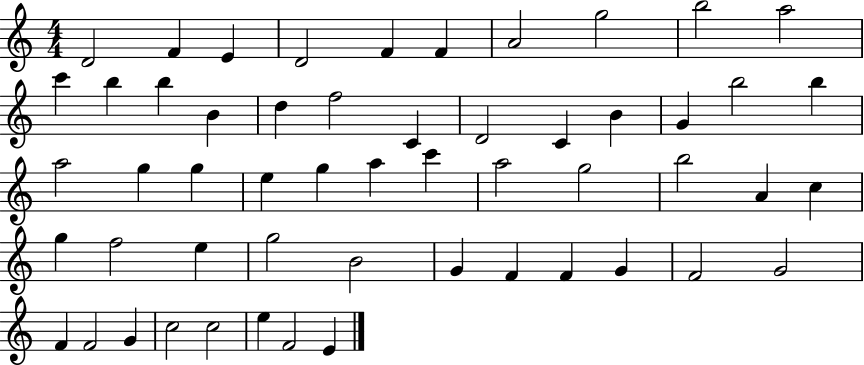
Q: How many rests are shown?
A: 0